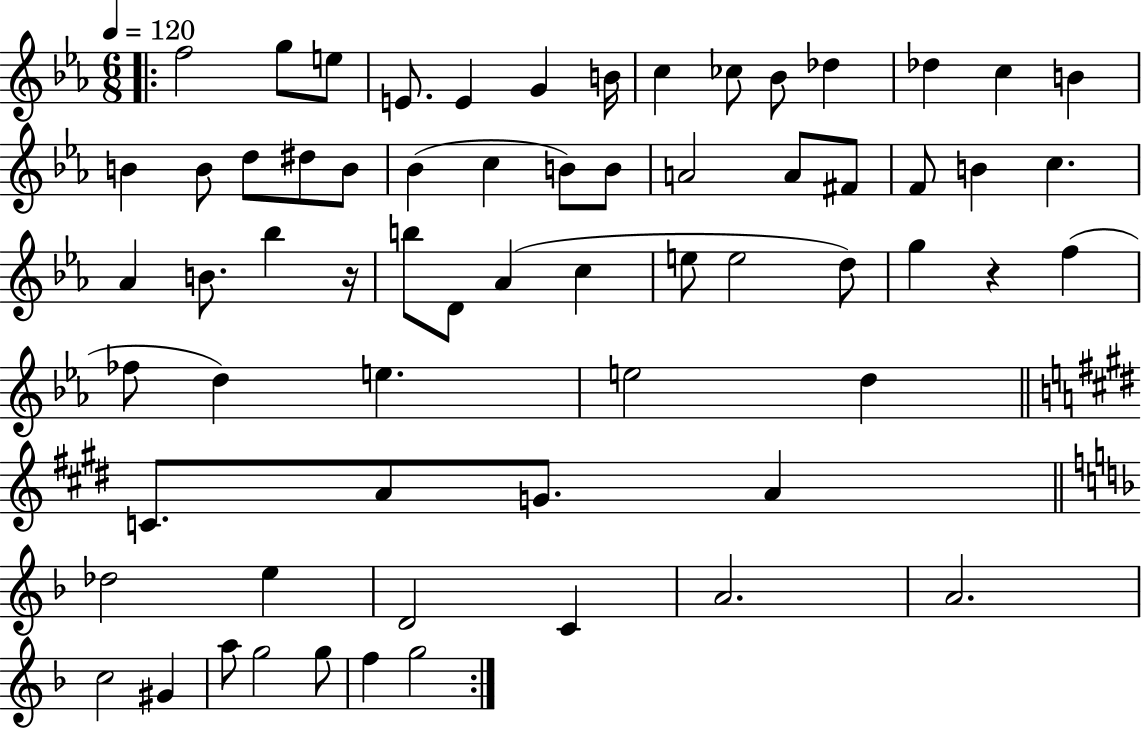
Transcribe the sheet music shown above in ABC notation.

X:1
T:
M:6/8
L:1/8
Q:1/4=120
K:Eb
|: f4 g =e | =E3/2 =E2 G2 =B/2 | c2 _c B _d2 | _d2 c2 =B2 |
=B2 =B d ^d =B | (B2 c2 =B) =B | =A4 =A ^F | F =B2 c3 |
A2 =B3/2 _b2 z/2 | =b D (A2 c2 | =e =e4 d) | g2 z2 (f2 |
_f d2) =e3 | =e4 d2 ||
K:E
=C3/2 A =G3/2 A2 ||
K:Dm
_d4 e2 | D4 C2 | A6 | A6 |
c4 ^G2 | a g4 g | f2 g4 :|